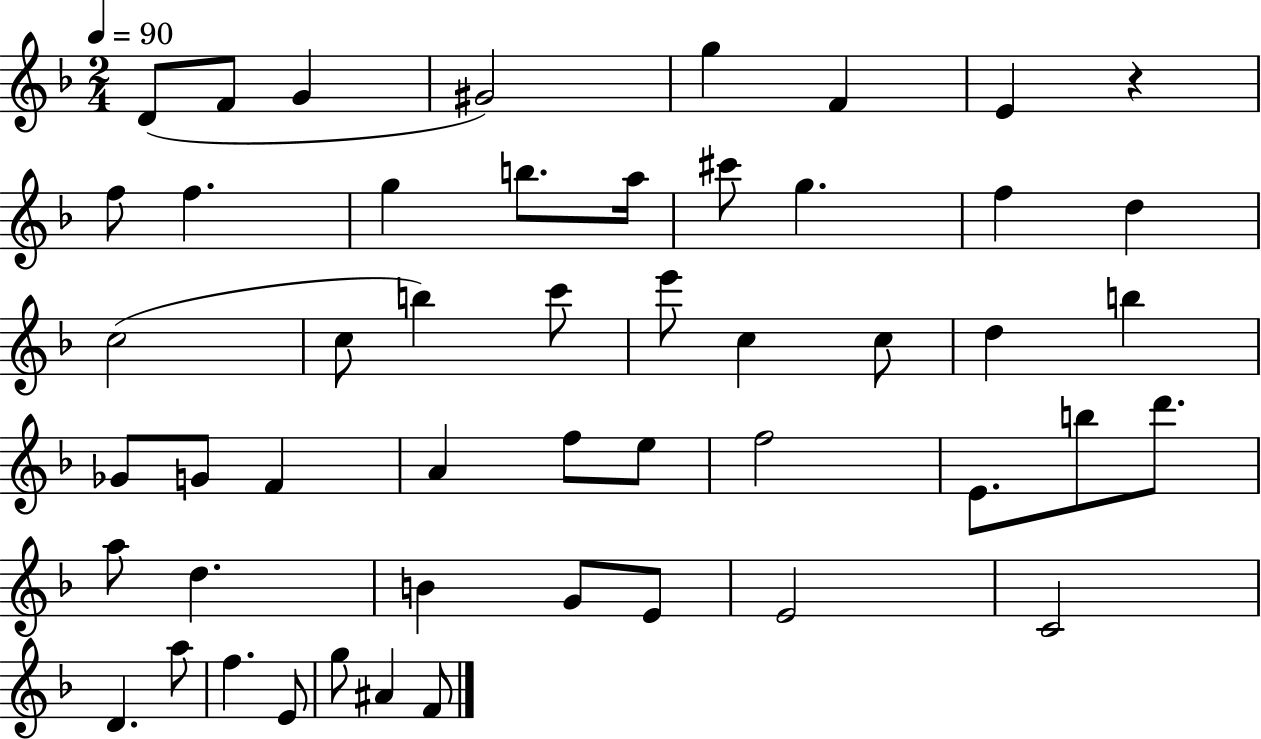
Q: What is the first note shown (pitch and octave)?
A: D4